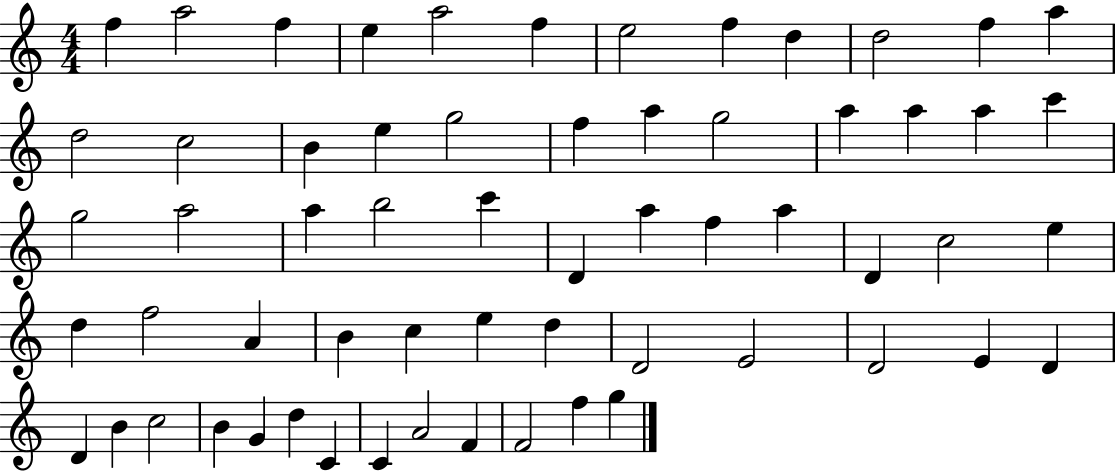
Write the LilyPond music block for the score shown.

{
  \clef treble
  \numericTimeSignature
  \time 4/4
  \key c \major
  f''4 a''2 f''4 | e''4 a''2 f''4 | e''2 f''4 d''4 | d''2 f''4 a''4 | \break d''2 c''2 | b'4 e''4 g''2 | f''4 a''4 g''2 | a''4 a''4 a''4 c'''4 | \break g''2 a''2 | a''4 b''2 c'''4 | d'4 a''4 f''4 a''4 | d'4 c''2 e''4 | \break d''4 f''2 a'4 | b'4 c''4 e''4 d''4 | d'2 e'2 | d'2 e'4 d'4 | \break d'4 b'4 c''2 | b'4 g'4 d''4 c'4 | c'4 a'2 f'4 | f'2 f''4 g''4 | \break \bar "|."
}